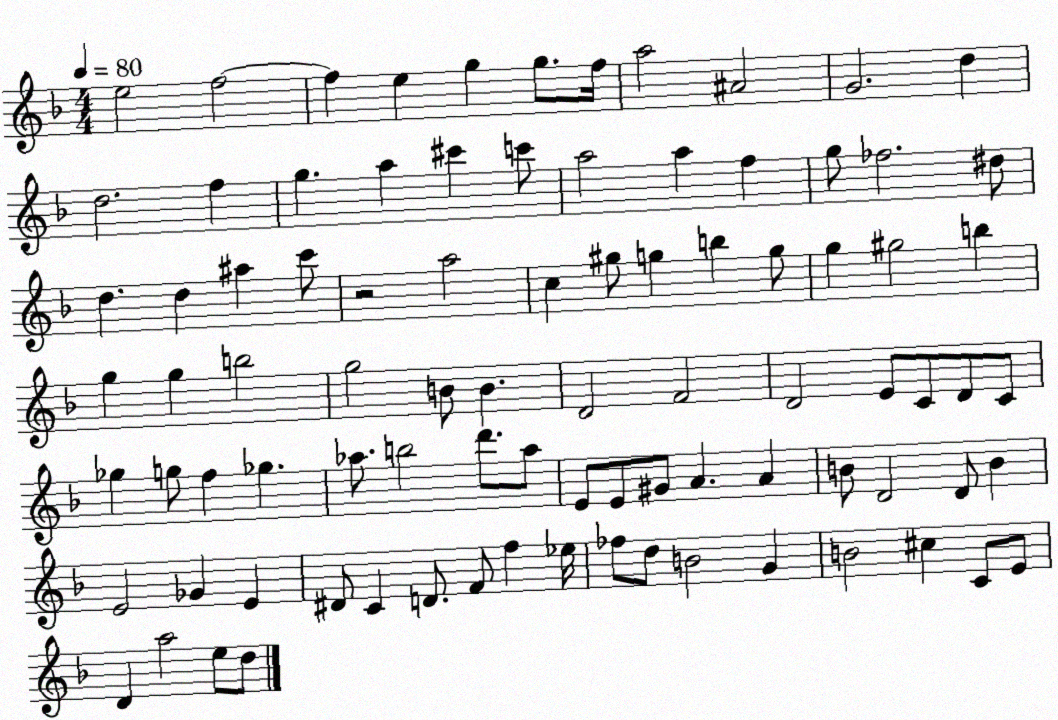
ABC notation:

X:1
T:
M:4/4
L:1/8
Q:1/4=80
K:F
e4 f4- | f2 e2 g2 g3/2 f/2 | a4 ^A4 | G6 d2 |
d6 f2 | g3 a2 ^c'2 =c' | a4 a2 f2 | g _f6 ^d |
d3 d2 ^a2 c' | z4 a4 | c2 ^g =g2 =b2 =g | g2 ^g4 =b2 |
g2 g2 =b4 | g4 =B =B3 | D4 F4 | D4 E C D C |
_g2 =g f2 _g3 | _a3/2 =b4 d'3/2 _a | E E ^G A3 A2 | =B D4 D =B2 |
E4 _G2 E2 | ^D C2 =D3/2 F f2 _e/2 | _f d =B4 G2 | =B4 ^c2 =C E |
D2 a4 e d |]